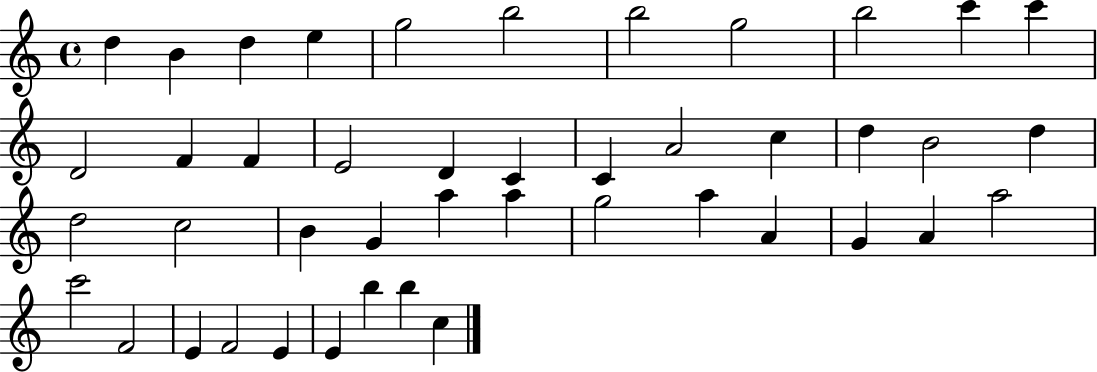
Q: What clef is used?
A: treble